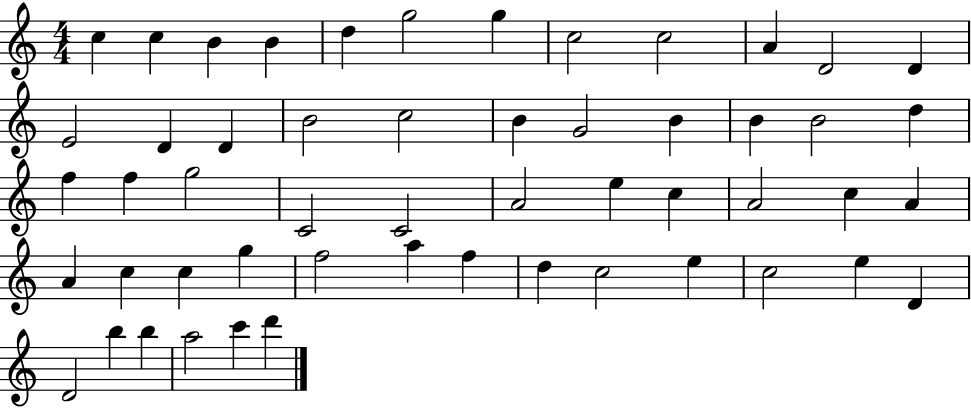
{
  \clef treble
  \numericTimeSignature
  \time 4/4
  \key c \major
  c''4 c''4 b'4 b'4 | d''4 g''2 g''4 | c''2 c''2 | a'4 d'2 d'4 | \break e'2 d'4 d'4 | b'2 c''2 | b'4 g'2 b'4 | b'4 b'2 d''4 | \break f''4 f''4 g''2 | c'2 c'2 | a'2 e''4 c''4 | a'2 c''4 a'4 | \break a'4 c''4 c''4 g''4 | f''2 a''4 f''4 | d''4 c''2 e''4 | c''2 e''4 d'4 | \break d'2 b''4 b''4 | a''2 c'''4 d'''4 | \bar "|."
}